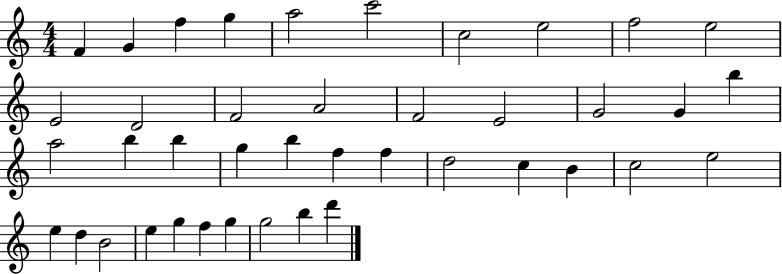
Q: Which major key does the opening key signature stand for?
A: C major